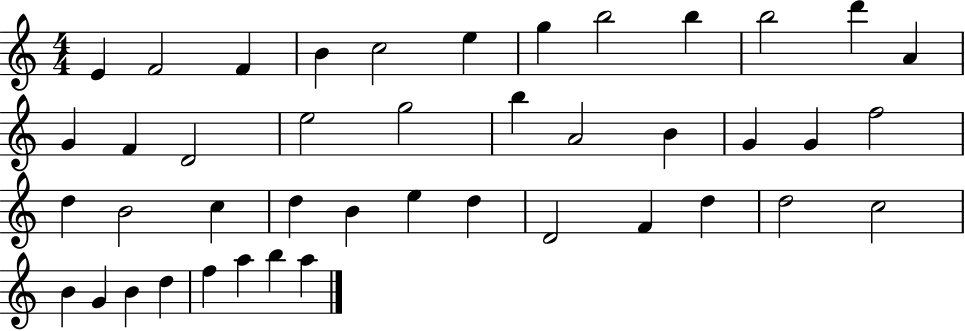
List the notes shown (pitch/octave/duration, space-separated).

E4/q F4/h F4/q B4/q C5/h E5/q G5/q B5/h B5/q B5/h D6/q A4/q G4/q F4/q D4/h E5/h G5/h B5/q A4/h B4/q G4/q G4/q F5/h D5/q B4/h C5/q D5/q B4/q E5/q D5/q D4/h F4/q D5/q D5/h C5/h B4/q G4/q B4/q D5/q F5/q A5/q B5/q A5/q